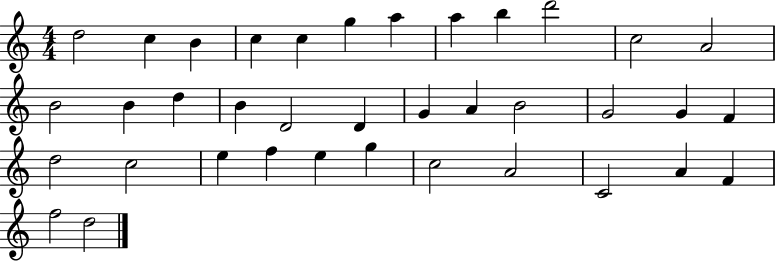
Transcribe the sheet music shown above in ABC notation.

X:1
T:
M:4/4
L:1/8
K:C
d4 c2 B2 | c2 c2 g2 a2 | a2 b2 d'4 | c4 A4 |
B4 B2 d2 | B2 D4 D2 | G2 A2 B4 | G4 G2 F2 |
d4 c4 | e2 f2 e2 g2 | c4 A4 | C4 A2 F2 |
f4 d4 |]